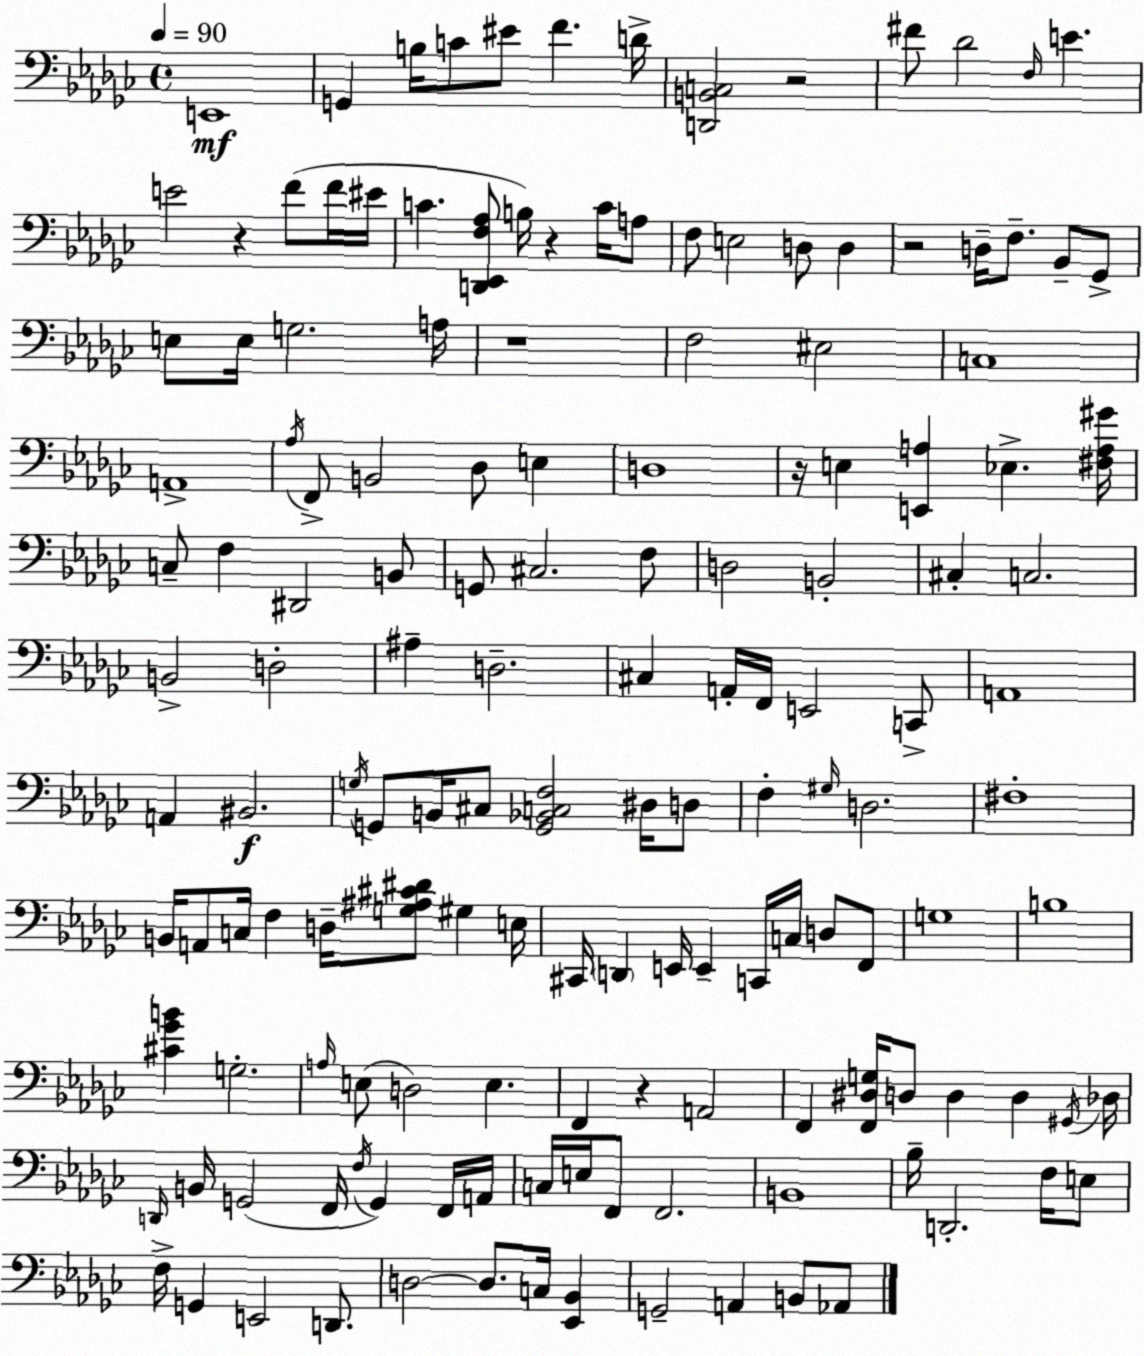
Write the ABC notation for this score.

X:1
T:
M:C
L:1/8
Q:1/4=90
K:Ebm clef=bass
!mf!=E,,8 | =G,,2 =B,/2 =C ^E F3 !accent!=D/2 | [=D,,=B,,=C,]4 z4 | ^F D4 {=F,/2} =E3 |
=E4 z2 (F F/2 ^E/2 | =C3 [=D,,E,,F,A,] =B,/2) z2 =C/2 =A, | F, =E,4 =D, =D,2 | z4 !tenuto!=D,/2 !tenuto!F,3/2 !tenuto!B,, !accent!G,, |
=E, =E,/2 =G,6 =A,/2 | z8 | F,4 ^E,4 | =C,8 |
!accent!=A,,8 | {/A,/2} !accent!F,, =B,,4 D, =E,2 | =D,8 | z/2 =E,2 [=E,,=A,]2 !accent!_E,3 [^F,=A,^G]/2 |
!tenuto!=C, F,2 ^D,,4 =B,, | =G,, ^C,6 F, | =D,4 .=B,,4 | .^C,2 =C,6 |
!accent!=B,,4 .=D,4 | !tenuto!^A,2 !tenuto!=D,6 | ^C,2 .=A,,/2 F,,/2 =E,,4 !accent!=C,, | =A,,8 |
=A,,2 !f!^B,,6 | {/=G,/2} =G,, =B,,/2 ^C, [=G,,_B,,=C,F,]4 ^D,/2 =D, | .F,2 {^G,/2} =D,6 | .^F,8 |
=B,,/2 =A,, =C,/2 F,2 !tenuto!=D,/2 [=G,^A,^C^D] ^G,2 =E,/2 | ^C,,/2 =D,,2 =E,,/2 !tenuto!=E,,2 =C,,/2 =C,/2 =D, F,, | =G,8 | =B,8 |
[^CG=B]2 .=G,6 | {=A,/2} (=E, =D,4) =E,3 | F,,2 z2 =A,,4 | F,,2 [F,,^D,=G,]/2 =D, =D,2 =D,2 {/^G,,/2} _D,/2 |
{=D,,/2} =B,,/2 (=G,,4 F,,/2 {/F,/2} =G,,2) F,,/2 =A,,/2 | =C,/2 =E,/2 F,, F,,6 | =B,,8 | !tenuto!B,/2 .=D,,6 F,/2 =E, |
!accent!F,/2 =G,,2 =E,,4 =D,,3/2 | =D,4- =D,3/2 =C,/2 [E,,B,,]2 | !tenuto!=G,,4 =A,,2 =B,, _A,, |]